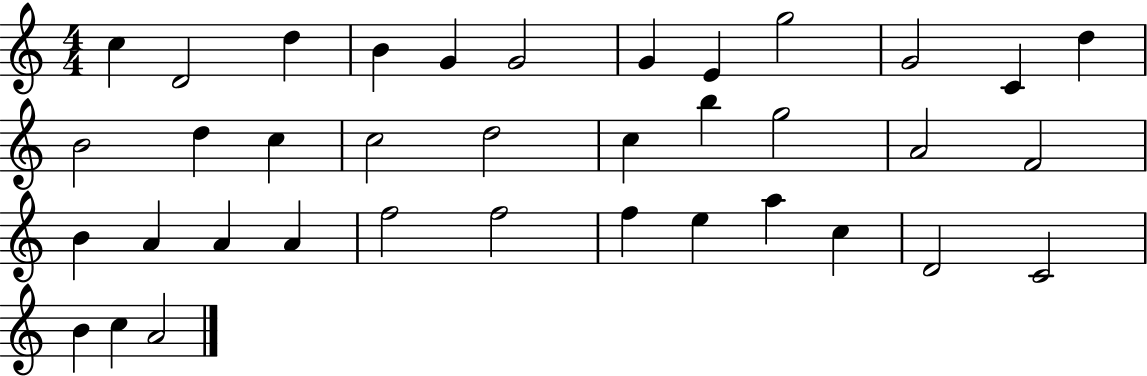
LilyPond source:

{
  \clef treble
  \numericTimeSignature
  \time 4/4
  \key c \major
  c''4 d'2 d''4 | b'4 g'4 g'2 | g'4 e'4 g''2 | g'2 c'4 d''4 | \break b'2 d''4 c''4 | c''2 d''2 | c''4 b''4 g''2 | a'2 f'2 | \break b'4 a'4 a'4 a'4 | f''2 f''2 | f''4 e''4 a''4 c''4 | d'2 c'2 | \break b'4 c''4 a'2 | \bar "|."
}